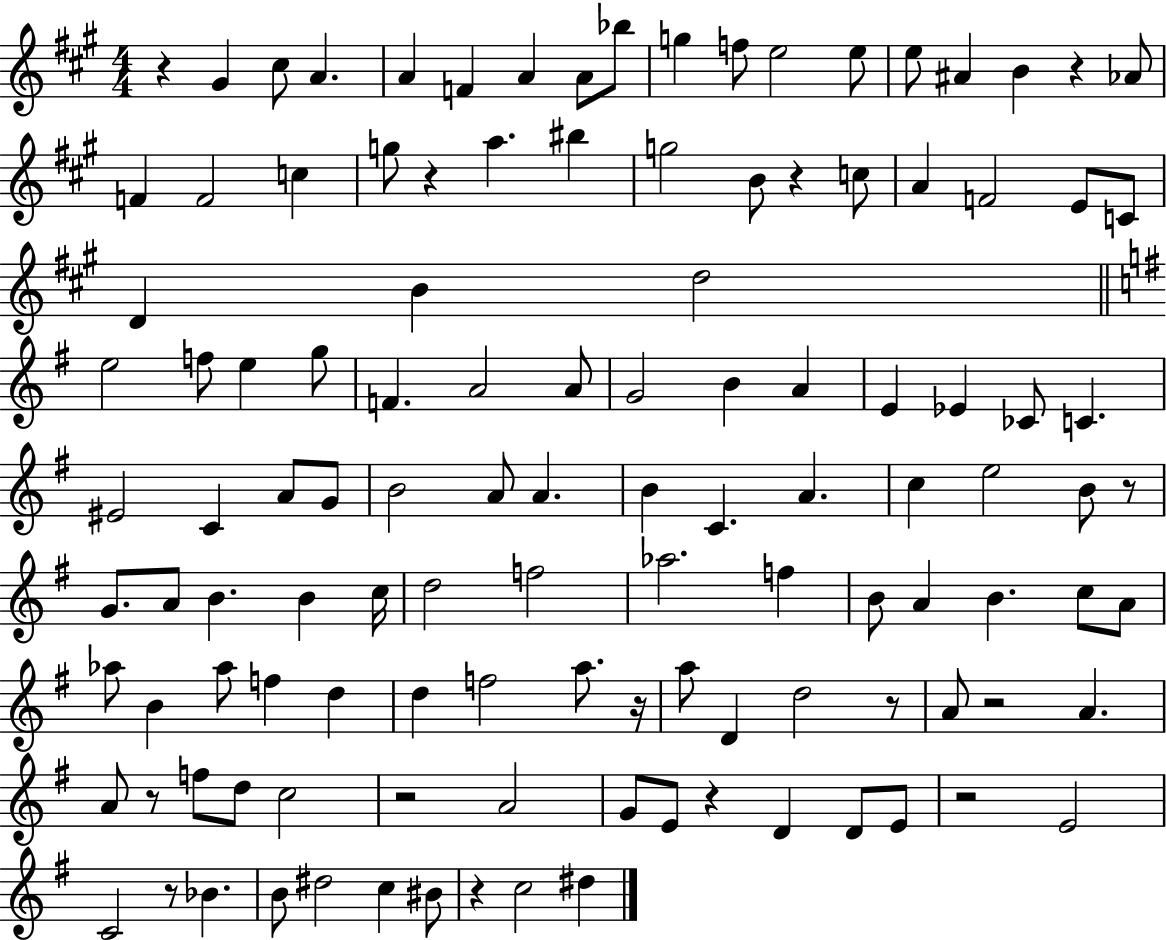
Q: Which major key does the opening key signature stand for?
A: A major